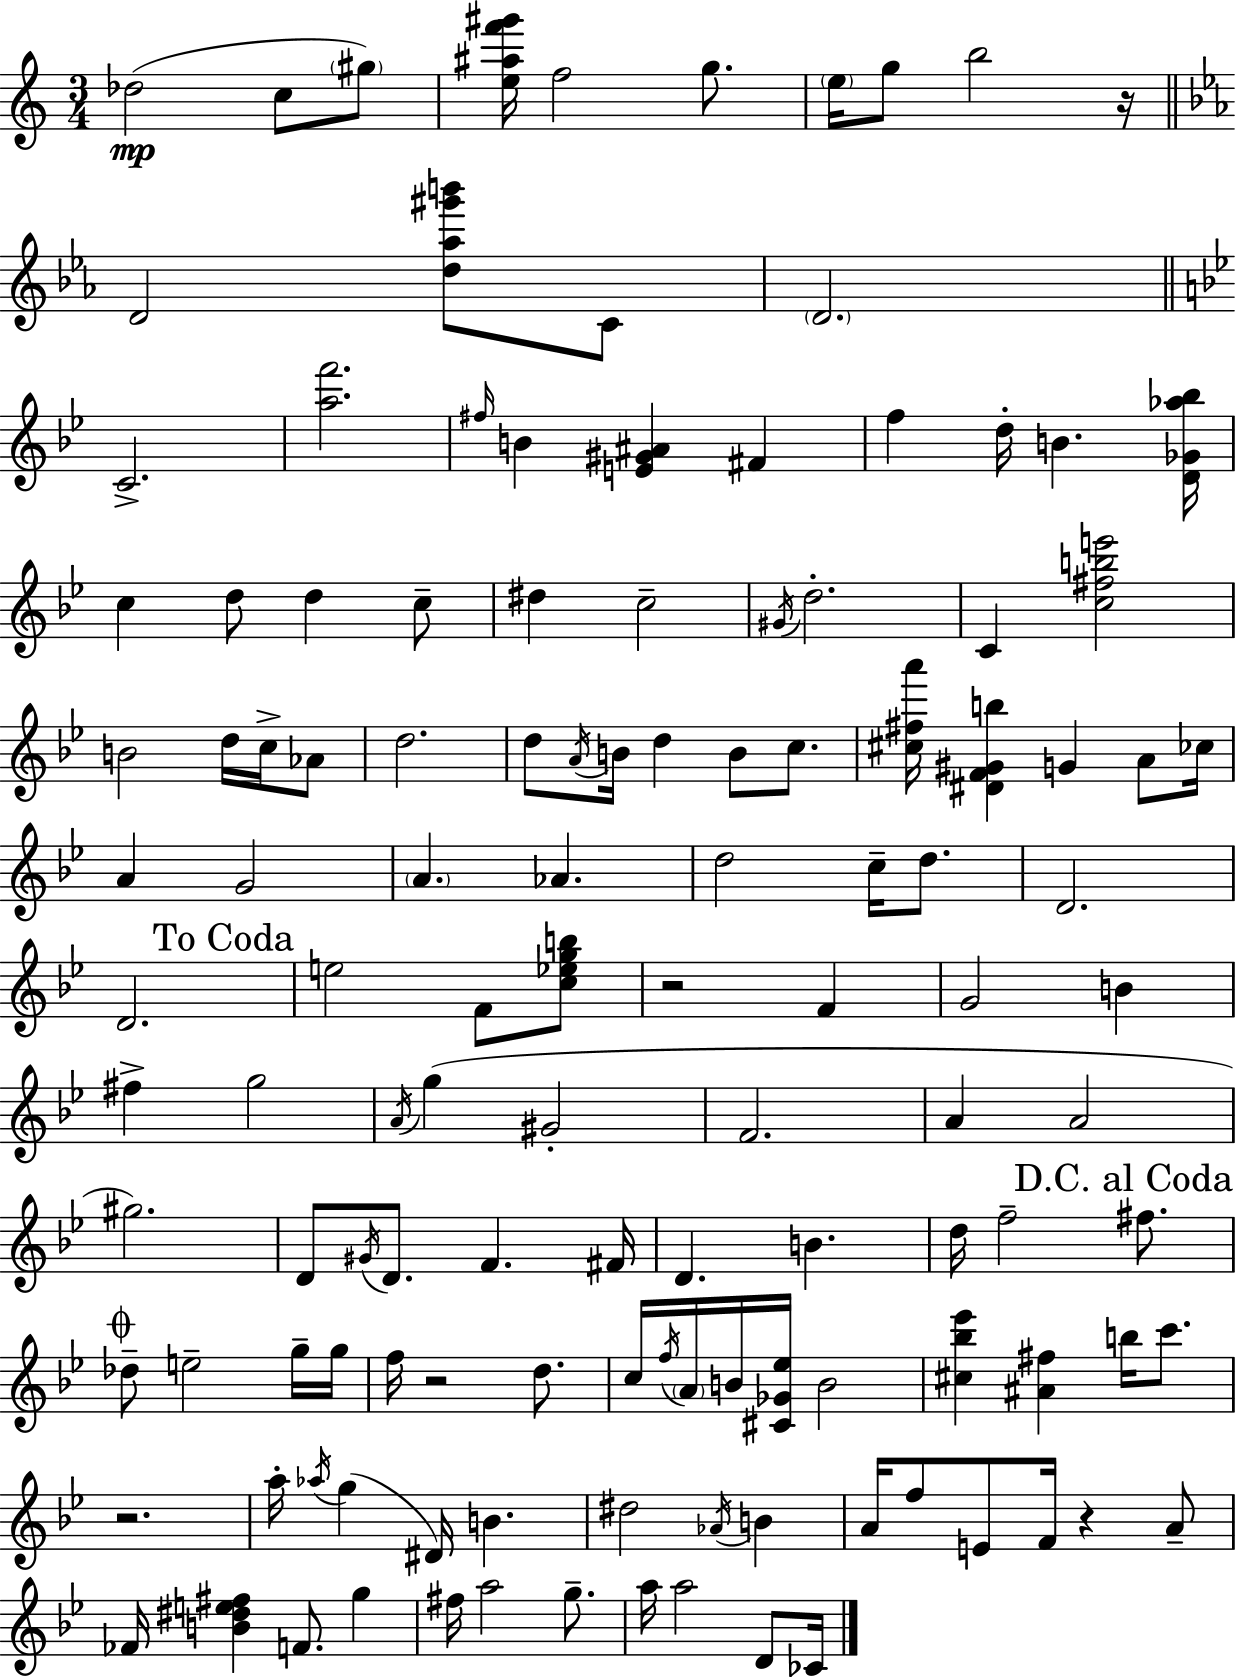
X:1
T:
M:3/4
L:1/8
K:C
(!mp!_d4 c ^g) | [e^af'^g']/2 f4 =g3/2 | e/2 g b4 z/2 ||
K:Eb
D4 [da^g'=b'] C | D6 ||
K:Gm
!accent!C6 | [af']6 | {^f/2} =B2 [=E^G^A]2 ^F2 | f2 .d/2 =B3 [D_G_a_b]/2 |
c2 d d2 !tenuto!c | ^d2 !tenuto!c4 | {/^G/2} .d6 | C2 [c^f=b=e']4 |
=B4 d/2 !accent!c/2 _A | d6 | d {/A/2} =B/2 d2 =B c3/2 | [^c^fa']/2 [^D=F^G=b]2 =G2 A _c/2 |
A2 G4 | A3 _A3 | d4 !tenuto!c/2 d3/2 | D6 |
D6 "^To Coda"| =e4 F [c_eg=b] | z4 F2 | G4 =B2 |
!accent!^f2 g4 | {/A/2} (g2 .^G4 | F6 | A2 A4 |
^g6) | D {/^G/2} D3/2 F3 ^F/2 | D3 =B3 | d/2 !tenuto!f4 ^f3/2 "^D.C. al Coda"|
!coda!!tenuto!_d !tenuto!=e4 !tenuto!g/2 g/2 | f/2 z4 d3/2 | c/2 {/f/2} A/2 =B/2 [^C_Ge]/2 =B4 | [^cbe']2 [^A^f]2 =b/2 =c'3/2 |
z6 | .a/2 {/_a/2} (g2 ^D/2) =B3 | ^d4 {/_A/2} =B2 | A/2 f =E F/2 z2 !tenuto!A |
_F/2 [=B^d=e^f]2 =F3/2 g2 | ^f/2 a4 !tenuto!g3/2 | a/2 a4 D _C/2 |]